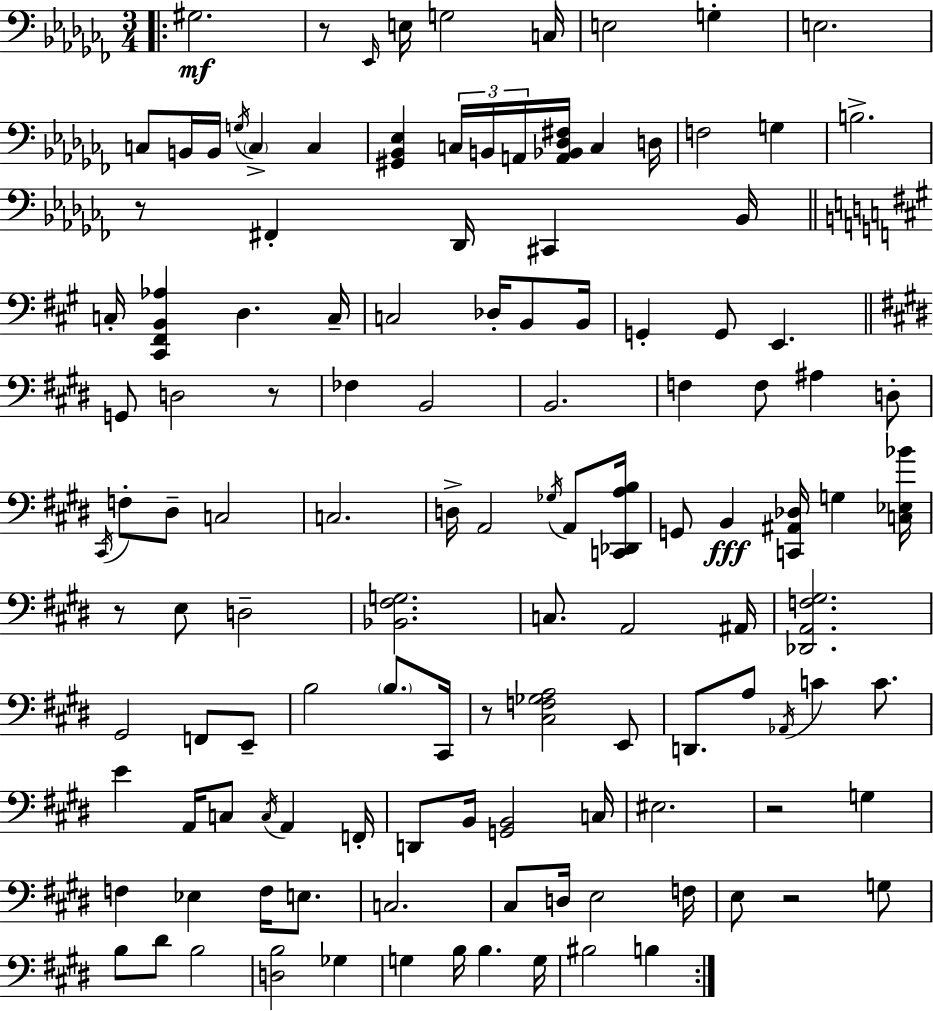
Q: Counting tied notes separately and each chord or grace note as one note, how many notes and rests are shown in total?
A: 124